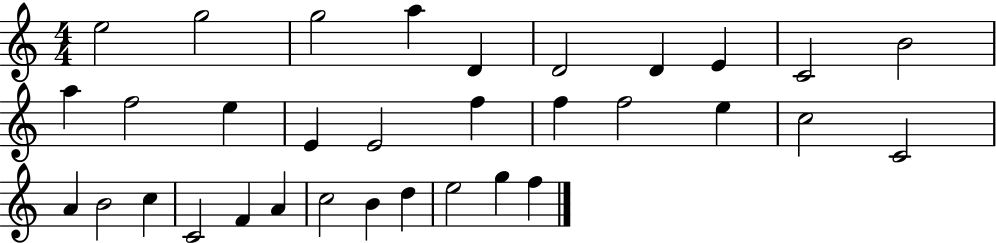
E5/h G5/h G5/h A5/q D4/q D4/h D4/q E4/q C4/h B4/h A5/q F5/h E5/q E4/q E4/h F5/q F5/q F5/h E5/q C5/h C4/h A4/q B4/h C5/q C4/h F4/q A4/q C5/h B4/q D5/q E5/h G5/q F5/q